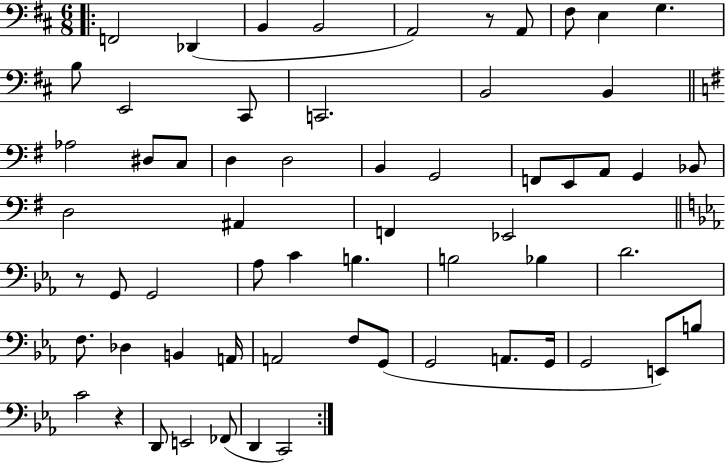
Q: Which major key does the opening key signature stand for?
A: D major